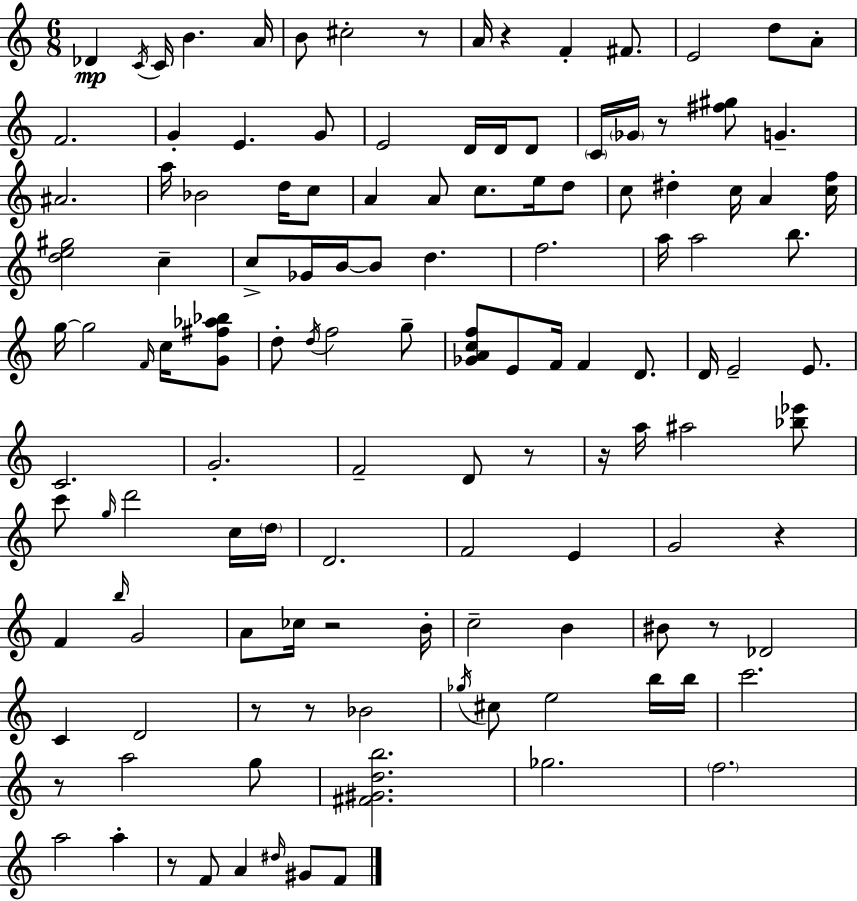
{
  \clef treble
  \numericTimeSignature
  \time 6/8
  \key c \major
  des'4\mp \acciaccatura { c'16 } c'16 b'4. a'16 | b'8 cis''2-. r8 | a'16 r4 f'4-. fis'8. | e'2 d''8 a'8-. | \break f'2. | g'4-. e'4. g'8 | e'2 d'16 d'16 d'8 | \parenthesize c'16 \parenthesize ges'16 r8 <fis'' gis''>8 g'4.-- | \break ais'2. | a''16 bes'2 d''16 c''8 | a'4 a'8 c''8. e''16 d''8 | c''8 dis''4-. c''16 a'4 <c'' f''>16 | \break <d'' e'' gis''>2 c''4-- | c''8-> ges'16 b'16~ b'8 d''4. | f''2. | a''16 a''2 b''8. | \break g''16~ g''2 \grace { f'16 } c''16 <g' fis'' aes'' bes''>8 | d''8-. \acciaccatura { d''16 } f''2 g''8-- | <ges' a' c'' f''>8 e'8 f'16 f'4 d'8. | d'16 e'2-- e'8. | \break c'2. | g'2.-. | f'2-- d'8 r8 | r16 a''16 ais''2 <bes'' ees'''>8 | \break c'''8 \grace { g''16 } d'''2 c''16 \parenthesize d''16 | d'2. | f'2 e'4 | g'2 r4 | \break f'4 \grace { b''16 } g'2 | a'8 ces''16 r2 b'16-. | c''2-- b'4 | bis'8 r8 des'2 | \break c'4 d'2 | r8 r8 bes'2 | \acciaccatura { ges''16 } cis''8 e''2 b''16 b''16 | c'''2. | \break r8 a''2 g''8 | <fis' gis' d'' b''>2. | ges''2. | \parenthesize f''2. | \break a''2 a''4-. | r8 f'8 a'4 \grace { dis''16 } gis'8 f'8 | \bar "|."
}